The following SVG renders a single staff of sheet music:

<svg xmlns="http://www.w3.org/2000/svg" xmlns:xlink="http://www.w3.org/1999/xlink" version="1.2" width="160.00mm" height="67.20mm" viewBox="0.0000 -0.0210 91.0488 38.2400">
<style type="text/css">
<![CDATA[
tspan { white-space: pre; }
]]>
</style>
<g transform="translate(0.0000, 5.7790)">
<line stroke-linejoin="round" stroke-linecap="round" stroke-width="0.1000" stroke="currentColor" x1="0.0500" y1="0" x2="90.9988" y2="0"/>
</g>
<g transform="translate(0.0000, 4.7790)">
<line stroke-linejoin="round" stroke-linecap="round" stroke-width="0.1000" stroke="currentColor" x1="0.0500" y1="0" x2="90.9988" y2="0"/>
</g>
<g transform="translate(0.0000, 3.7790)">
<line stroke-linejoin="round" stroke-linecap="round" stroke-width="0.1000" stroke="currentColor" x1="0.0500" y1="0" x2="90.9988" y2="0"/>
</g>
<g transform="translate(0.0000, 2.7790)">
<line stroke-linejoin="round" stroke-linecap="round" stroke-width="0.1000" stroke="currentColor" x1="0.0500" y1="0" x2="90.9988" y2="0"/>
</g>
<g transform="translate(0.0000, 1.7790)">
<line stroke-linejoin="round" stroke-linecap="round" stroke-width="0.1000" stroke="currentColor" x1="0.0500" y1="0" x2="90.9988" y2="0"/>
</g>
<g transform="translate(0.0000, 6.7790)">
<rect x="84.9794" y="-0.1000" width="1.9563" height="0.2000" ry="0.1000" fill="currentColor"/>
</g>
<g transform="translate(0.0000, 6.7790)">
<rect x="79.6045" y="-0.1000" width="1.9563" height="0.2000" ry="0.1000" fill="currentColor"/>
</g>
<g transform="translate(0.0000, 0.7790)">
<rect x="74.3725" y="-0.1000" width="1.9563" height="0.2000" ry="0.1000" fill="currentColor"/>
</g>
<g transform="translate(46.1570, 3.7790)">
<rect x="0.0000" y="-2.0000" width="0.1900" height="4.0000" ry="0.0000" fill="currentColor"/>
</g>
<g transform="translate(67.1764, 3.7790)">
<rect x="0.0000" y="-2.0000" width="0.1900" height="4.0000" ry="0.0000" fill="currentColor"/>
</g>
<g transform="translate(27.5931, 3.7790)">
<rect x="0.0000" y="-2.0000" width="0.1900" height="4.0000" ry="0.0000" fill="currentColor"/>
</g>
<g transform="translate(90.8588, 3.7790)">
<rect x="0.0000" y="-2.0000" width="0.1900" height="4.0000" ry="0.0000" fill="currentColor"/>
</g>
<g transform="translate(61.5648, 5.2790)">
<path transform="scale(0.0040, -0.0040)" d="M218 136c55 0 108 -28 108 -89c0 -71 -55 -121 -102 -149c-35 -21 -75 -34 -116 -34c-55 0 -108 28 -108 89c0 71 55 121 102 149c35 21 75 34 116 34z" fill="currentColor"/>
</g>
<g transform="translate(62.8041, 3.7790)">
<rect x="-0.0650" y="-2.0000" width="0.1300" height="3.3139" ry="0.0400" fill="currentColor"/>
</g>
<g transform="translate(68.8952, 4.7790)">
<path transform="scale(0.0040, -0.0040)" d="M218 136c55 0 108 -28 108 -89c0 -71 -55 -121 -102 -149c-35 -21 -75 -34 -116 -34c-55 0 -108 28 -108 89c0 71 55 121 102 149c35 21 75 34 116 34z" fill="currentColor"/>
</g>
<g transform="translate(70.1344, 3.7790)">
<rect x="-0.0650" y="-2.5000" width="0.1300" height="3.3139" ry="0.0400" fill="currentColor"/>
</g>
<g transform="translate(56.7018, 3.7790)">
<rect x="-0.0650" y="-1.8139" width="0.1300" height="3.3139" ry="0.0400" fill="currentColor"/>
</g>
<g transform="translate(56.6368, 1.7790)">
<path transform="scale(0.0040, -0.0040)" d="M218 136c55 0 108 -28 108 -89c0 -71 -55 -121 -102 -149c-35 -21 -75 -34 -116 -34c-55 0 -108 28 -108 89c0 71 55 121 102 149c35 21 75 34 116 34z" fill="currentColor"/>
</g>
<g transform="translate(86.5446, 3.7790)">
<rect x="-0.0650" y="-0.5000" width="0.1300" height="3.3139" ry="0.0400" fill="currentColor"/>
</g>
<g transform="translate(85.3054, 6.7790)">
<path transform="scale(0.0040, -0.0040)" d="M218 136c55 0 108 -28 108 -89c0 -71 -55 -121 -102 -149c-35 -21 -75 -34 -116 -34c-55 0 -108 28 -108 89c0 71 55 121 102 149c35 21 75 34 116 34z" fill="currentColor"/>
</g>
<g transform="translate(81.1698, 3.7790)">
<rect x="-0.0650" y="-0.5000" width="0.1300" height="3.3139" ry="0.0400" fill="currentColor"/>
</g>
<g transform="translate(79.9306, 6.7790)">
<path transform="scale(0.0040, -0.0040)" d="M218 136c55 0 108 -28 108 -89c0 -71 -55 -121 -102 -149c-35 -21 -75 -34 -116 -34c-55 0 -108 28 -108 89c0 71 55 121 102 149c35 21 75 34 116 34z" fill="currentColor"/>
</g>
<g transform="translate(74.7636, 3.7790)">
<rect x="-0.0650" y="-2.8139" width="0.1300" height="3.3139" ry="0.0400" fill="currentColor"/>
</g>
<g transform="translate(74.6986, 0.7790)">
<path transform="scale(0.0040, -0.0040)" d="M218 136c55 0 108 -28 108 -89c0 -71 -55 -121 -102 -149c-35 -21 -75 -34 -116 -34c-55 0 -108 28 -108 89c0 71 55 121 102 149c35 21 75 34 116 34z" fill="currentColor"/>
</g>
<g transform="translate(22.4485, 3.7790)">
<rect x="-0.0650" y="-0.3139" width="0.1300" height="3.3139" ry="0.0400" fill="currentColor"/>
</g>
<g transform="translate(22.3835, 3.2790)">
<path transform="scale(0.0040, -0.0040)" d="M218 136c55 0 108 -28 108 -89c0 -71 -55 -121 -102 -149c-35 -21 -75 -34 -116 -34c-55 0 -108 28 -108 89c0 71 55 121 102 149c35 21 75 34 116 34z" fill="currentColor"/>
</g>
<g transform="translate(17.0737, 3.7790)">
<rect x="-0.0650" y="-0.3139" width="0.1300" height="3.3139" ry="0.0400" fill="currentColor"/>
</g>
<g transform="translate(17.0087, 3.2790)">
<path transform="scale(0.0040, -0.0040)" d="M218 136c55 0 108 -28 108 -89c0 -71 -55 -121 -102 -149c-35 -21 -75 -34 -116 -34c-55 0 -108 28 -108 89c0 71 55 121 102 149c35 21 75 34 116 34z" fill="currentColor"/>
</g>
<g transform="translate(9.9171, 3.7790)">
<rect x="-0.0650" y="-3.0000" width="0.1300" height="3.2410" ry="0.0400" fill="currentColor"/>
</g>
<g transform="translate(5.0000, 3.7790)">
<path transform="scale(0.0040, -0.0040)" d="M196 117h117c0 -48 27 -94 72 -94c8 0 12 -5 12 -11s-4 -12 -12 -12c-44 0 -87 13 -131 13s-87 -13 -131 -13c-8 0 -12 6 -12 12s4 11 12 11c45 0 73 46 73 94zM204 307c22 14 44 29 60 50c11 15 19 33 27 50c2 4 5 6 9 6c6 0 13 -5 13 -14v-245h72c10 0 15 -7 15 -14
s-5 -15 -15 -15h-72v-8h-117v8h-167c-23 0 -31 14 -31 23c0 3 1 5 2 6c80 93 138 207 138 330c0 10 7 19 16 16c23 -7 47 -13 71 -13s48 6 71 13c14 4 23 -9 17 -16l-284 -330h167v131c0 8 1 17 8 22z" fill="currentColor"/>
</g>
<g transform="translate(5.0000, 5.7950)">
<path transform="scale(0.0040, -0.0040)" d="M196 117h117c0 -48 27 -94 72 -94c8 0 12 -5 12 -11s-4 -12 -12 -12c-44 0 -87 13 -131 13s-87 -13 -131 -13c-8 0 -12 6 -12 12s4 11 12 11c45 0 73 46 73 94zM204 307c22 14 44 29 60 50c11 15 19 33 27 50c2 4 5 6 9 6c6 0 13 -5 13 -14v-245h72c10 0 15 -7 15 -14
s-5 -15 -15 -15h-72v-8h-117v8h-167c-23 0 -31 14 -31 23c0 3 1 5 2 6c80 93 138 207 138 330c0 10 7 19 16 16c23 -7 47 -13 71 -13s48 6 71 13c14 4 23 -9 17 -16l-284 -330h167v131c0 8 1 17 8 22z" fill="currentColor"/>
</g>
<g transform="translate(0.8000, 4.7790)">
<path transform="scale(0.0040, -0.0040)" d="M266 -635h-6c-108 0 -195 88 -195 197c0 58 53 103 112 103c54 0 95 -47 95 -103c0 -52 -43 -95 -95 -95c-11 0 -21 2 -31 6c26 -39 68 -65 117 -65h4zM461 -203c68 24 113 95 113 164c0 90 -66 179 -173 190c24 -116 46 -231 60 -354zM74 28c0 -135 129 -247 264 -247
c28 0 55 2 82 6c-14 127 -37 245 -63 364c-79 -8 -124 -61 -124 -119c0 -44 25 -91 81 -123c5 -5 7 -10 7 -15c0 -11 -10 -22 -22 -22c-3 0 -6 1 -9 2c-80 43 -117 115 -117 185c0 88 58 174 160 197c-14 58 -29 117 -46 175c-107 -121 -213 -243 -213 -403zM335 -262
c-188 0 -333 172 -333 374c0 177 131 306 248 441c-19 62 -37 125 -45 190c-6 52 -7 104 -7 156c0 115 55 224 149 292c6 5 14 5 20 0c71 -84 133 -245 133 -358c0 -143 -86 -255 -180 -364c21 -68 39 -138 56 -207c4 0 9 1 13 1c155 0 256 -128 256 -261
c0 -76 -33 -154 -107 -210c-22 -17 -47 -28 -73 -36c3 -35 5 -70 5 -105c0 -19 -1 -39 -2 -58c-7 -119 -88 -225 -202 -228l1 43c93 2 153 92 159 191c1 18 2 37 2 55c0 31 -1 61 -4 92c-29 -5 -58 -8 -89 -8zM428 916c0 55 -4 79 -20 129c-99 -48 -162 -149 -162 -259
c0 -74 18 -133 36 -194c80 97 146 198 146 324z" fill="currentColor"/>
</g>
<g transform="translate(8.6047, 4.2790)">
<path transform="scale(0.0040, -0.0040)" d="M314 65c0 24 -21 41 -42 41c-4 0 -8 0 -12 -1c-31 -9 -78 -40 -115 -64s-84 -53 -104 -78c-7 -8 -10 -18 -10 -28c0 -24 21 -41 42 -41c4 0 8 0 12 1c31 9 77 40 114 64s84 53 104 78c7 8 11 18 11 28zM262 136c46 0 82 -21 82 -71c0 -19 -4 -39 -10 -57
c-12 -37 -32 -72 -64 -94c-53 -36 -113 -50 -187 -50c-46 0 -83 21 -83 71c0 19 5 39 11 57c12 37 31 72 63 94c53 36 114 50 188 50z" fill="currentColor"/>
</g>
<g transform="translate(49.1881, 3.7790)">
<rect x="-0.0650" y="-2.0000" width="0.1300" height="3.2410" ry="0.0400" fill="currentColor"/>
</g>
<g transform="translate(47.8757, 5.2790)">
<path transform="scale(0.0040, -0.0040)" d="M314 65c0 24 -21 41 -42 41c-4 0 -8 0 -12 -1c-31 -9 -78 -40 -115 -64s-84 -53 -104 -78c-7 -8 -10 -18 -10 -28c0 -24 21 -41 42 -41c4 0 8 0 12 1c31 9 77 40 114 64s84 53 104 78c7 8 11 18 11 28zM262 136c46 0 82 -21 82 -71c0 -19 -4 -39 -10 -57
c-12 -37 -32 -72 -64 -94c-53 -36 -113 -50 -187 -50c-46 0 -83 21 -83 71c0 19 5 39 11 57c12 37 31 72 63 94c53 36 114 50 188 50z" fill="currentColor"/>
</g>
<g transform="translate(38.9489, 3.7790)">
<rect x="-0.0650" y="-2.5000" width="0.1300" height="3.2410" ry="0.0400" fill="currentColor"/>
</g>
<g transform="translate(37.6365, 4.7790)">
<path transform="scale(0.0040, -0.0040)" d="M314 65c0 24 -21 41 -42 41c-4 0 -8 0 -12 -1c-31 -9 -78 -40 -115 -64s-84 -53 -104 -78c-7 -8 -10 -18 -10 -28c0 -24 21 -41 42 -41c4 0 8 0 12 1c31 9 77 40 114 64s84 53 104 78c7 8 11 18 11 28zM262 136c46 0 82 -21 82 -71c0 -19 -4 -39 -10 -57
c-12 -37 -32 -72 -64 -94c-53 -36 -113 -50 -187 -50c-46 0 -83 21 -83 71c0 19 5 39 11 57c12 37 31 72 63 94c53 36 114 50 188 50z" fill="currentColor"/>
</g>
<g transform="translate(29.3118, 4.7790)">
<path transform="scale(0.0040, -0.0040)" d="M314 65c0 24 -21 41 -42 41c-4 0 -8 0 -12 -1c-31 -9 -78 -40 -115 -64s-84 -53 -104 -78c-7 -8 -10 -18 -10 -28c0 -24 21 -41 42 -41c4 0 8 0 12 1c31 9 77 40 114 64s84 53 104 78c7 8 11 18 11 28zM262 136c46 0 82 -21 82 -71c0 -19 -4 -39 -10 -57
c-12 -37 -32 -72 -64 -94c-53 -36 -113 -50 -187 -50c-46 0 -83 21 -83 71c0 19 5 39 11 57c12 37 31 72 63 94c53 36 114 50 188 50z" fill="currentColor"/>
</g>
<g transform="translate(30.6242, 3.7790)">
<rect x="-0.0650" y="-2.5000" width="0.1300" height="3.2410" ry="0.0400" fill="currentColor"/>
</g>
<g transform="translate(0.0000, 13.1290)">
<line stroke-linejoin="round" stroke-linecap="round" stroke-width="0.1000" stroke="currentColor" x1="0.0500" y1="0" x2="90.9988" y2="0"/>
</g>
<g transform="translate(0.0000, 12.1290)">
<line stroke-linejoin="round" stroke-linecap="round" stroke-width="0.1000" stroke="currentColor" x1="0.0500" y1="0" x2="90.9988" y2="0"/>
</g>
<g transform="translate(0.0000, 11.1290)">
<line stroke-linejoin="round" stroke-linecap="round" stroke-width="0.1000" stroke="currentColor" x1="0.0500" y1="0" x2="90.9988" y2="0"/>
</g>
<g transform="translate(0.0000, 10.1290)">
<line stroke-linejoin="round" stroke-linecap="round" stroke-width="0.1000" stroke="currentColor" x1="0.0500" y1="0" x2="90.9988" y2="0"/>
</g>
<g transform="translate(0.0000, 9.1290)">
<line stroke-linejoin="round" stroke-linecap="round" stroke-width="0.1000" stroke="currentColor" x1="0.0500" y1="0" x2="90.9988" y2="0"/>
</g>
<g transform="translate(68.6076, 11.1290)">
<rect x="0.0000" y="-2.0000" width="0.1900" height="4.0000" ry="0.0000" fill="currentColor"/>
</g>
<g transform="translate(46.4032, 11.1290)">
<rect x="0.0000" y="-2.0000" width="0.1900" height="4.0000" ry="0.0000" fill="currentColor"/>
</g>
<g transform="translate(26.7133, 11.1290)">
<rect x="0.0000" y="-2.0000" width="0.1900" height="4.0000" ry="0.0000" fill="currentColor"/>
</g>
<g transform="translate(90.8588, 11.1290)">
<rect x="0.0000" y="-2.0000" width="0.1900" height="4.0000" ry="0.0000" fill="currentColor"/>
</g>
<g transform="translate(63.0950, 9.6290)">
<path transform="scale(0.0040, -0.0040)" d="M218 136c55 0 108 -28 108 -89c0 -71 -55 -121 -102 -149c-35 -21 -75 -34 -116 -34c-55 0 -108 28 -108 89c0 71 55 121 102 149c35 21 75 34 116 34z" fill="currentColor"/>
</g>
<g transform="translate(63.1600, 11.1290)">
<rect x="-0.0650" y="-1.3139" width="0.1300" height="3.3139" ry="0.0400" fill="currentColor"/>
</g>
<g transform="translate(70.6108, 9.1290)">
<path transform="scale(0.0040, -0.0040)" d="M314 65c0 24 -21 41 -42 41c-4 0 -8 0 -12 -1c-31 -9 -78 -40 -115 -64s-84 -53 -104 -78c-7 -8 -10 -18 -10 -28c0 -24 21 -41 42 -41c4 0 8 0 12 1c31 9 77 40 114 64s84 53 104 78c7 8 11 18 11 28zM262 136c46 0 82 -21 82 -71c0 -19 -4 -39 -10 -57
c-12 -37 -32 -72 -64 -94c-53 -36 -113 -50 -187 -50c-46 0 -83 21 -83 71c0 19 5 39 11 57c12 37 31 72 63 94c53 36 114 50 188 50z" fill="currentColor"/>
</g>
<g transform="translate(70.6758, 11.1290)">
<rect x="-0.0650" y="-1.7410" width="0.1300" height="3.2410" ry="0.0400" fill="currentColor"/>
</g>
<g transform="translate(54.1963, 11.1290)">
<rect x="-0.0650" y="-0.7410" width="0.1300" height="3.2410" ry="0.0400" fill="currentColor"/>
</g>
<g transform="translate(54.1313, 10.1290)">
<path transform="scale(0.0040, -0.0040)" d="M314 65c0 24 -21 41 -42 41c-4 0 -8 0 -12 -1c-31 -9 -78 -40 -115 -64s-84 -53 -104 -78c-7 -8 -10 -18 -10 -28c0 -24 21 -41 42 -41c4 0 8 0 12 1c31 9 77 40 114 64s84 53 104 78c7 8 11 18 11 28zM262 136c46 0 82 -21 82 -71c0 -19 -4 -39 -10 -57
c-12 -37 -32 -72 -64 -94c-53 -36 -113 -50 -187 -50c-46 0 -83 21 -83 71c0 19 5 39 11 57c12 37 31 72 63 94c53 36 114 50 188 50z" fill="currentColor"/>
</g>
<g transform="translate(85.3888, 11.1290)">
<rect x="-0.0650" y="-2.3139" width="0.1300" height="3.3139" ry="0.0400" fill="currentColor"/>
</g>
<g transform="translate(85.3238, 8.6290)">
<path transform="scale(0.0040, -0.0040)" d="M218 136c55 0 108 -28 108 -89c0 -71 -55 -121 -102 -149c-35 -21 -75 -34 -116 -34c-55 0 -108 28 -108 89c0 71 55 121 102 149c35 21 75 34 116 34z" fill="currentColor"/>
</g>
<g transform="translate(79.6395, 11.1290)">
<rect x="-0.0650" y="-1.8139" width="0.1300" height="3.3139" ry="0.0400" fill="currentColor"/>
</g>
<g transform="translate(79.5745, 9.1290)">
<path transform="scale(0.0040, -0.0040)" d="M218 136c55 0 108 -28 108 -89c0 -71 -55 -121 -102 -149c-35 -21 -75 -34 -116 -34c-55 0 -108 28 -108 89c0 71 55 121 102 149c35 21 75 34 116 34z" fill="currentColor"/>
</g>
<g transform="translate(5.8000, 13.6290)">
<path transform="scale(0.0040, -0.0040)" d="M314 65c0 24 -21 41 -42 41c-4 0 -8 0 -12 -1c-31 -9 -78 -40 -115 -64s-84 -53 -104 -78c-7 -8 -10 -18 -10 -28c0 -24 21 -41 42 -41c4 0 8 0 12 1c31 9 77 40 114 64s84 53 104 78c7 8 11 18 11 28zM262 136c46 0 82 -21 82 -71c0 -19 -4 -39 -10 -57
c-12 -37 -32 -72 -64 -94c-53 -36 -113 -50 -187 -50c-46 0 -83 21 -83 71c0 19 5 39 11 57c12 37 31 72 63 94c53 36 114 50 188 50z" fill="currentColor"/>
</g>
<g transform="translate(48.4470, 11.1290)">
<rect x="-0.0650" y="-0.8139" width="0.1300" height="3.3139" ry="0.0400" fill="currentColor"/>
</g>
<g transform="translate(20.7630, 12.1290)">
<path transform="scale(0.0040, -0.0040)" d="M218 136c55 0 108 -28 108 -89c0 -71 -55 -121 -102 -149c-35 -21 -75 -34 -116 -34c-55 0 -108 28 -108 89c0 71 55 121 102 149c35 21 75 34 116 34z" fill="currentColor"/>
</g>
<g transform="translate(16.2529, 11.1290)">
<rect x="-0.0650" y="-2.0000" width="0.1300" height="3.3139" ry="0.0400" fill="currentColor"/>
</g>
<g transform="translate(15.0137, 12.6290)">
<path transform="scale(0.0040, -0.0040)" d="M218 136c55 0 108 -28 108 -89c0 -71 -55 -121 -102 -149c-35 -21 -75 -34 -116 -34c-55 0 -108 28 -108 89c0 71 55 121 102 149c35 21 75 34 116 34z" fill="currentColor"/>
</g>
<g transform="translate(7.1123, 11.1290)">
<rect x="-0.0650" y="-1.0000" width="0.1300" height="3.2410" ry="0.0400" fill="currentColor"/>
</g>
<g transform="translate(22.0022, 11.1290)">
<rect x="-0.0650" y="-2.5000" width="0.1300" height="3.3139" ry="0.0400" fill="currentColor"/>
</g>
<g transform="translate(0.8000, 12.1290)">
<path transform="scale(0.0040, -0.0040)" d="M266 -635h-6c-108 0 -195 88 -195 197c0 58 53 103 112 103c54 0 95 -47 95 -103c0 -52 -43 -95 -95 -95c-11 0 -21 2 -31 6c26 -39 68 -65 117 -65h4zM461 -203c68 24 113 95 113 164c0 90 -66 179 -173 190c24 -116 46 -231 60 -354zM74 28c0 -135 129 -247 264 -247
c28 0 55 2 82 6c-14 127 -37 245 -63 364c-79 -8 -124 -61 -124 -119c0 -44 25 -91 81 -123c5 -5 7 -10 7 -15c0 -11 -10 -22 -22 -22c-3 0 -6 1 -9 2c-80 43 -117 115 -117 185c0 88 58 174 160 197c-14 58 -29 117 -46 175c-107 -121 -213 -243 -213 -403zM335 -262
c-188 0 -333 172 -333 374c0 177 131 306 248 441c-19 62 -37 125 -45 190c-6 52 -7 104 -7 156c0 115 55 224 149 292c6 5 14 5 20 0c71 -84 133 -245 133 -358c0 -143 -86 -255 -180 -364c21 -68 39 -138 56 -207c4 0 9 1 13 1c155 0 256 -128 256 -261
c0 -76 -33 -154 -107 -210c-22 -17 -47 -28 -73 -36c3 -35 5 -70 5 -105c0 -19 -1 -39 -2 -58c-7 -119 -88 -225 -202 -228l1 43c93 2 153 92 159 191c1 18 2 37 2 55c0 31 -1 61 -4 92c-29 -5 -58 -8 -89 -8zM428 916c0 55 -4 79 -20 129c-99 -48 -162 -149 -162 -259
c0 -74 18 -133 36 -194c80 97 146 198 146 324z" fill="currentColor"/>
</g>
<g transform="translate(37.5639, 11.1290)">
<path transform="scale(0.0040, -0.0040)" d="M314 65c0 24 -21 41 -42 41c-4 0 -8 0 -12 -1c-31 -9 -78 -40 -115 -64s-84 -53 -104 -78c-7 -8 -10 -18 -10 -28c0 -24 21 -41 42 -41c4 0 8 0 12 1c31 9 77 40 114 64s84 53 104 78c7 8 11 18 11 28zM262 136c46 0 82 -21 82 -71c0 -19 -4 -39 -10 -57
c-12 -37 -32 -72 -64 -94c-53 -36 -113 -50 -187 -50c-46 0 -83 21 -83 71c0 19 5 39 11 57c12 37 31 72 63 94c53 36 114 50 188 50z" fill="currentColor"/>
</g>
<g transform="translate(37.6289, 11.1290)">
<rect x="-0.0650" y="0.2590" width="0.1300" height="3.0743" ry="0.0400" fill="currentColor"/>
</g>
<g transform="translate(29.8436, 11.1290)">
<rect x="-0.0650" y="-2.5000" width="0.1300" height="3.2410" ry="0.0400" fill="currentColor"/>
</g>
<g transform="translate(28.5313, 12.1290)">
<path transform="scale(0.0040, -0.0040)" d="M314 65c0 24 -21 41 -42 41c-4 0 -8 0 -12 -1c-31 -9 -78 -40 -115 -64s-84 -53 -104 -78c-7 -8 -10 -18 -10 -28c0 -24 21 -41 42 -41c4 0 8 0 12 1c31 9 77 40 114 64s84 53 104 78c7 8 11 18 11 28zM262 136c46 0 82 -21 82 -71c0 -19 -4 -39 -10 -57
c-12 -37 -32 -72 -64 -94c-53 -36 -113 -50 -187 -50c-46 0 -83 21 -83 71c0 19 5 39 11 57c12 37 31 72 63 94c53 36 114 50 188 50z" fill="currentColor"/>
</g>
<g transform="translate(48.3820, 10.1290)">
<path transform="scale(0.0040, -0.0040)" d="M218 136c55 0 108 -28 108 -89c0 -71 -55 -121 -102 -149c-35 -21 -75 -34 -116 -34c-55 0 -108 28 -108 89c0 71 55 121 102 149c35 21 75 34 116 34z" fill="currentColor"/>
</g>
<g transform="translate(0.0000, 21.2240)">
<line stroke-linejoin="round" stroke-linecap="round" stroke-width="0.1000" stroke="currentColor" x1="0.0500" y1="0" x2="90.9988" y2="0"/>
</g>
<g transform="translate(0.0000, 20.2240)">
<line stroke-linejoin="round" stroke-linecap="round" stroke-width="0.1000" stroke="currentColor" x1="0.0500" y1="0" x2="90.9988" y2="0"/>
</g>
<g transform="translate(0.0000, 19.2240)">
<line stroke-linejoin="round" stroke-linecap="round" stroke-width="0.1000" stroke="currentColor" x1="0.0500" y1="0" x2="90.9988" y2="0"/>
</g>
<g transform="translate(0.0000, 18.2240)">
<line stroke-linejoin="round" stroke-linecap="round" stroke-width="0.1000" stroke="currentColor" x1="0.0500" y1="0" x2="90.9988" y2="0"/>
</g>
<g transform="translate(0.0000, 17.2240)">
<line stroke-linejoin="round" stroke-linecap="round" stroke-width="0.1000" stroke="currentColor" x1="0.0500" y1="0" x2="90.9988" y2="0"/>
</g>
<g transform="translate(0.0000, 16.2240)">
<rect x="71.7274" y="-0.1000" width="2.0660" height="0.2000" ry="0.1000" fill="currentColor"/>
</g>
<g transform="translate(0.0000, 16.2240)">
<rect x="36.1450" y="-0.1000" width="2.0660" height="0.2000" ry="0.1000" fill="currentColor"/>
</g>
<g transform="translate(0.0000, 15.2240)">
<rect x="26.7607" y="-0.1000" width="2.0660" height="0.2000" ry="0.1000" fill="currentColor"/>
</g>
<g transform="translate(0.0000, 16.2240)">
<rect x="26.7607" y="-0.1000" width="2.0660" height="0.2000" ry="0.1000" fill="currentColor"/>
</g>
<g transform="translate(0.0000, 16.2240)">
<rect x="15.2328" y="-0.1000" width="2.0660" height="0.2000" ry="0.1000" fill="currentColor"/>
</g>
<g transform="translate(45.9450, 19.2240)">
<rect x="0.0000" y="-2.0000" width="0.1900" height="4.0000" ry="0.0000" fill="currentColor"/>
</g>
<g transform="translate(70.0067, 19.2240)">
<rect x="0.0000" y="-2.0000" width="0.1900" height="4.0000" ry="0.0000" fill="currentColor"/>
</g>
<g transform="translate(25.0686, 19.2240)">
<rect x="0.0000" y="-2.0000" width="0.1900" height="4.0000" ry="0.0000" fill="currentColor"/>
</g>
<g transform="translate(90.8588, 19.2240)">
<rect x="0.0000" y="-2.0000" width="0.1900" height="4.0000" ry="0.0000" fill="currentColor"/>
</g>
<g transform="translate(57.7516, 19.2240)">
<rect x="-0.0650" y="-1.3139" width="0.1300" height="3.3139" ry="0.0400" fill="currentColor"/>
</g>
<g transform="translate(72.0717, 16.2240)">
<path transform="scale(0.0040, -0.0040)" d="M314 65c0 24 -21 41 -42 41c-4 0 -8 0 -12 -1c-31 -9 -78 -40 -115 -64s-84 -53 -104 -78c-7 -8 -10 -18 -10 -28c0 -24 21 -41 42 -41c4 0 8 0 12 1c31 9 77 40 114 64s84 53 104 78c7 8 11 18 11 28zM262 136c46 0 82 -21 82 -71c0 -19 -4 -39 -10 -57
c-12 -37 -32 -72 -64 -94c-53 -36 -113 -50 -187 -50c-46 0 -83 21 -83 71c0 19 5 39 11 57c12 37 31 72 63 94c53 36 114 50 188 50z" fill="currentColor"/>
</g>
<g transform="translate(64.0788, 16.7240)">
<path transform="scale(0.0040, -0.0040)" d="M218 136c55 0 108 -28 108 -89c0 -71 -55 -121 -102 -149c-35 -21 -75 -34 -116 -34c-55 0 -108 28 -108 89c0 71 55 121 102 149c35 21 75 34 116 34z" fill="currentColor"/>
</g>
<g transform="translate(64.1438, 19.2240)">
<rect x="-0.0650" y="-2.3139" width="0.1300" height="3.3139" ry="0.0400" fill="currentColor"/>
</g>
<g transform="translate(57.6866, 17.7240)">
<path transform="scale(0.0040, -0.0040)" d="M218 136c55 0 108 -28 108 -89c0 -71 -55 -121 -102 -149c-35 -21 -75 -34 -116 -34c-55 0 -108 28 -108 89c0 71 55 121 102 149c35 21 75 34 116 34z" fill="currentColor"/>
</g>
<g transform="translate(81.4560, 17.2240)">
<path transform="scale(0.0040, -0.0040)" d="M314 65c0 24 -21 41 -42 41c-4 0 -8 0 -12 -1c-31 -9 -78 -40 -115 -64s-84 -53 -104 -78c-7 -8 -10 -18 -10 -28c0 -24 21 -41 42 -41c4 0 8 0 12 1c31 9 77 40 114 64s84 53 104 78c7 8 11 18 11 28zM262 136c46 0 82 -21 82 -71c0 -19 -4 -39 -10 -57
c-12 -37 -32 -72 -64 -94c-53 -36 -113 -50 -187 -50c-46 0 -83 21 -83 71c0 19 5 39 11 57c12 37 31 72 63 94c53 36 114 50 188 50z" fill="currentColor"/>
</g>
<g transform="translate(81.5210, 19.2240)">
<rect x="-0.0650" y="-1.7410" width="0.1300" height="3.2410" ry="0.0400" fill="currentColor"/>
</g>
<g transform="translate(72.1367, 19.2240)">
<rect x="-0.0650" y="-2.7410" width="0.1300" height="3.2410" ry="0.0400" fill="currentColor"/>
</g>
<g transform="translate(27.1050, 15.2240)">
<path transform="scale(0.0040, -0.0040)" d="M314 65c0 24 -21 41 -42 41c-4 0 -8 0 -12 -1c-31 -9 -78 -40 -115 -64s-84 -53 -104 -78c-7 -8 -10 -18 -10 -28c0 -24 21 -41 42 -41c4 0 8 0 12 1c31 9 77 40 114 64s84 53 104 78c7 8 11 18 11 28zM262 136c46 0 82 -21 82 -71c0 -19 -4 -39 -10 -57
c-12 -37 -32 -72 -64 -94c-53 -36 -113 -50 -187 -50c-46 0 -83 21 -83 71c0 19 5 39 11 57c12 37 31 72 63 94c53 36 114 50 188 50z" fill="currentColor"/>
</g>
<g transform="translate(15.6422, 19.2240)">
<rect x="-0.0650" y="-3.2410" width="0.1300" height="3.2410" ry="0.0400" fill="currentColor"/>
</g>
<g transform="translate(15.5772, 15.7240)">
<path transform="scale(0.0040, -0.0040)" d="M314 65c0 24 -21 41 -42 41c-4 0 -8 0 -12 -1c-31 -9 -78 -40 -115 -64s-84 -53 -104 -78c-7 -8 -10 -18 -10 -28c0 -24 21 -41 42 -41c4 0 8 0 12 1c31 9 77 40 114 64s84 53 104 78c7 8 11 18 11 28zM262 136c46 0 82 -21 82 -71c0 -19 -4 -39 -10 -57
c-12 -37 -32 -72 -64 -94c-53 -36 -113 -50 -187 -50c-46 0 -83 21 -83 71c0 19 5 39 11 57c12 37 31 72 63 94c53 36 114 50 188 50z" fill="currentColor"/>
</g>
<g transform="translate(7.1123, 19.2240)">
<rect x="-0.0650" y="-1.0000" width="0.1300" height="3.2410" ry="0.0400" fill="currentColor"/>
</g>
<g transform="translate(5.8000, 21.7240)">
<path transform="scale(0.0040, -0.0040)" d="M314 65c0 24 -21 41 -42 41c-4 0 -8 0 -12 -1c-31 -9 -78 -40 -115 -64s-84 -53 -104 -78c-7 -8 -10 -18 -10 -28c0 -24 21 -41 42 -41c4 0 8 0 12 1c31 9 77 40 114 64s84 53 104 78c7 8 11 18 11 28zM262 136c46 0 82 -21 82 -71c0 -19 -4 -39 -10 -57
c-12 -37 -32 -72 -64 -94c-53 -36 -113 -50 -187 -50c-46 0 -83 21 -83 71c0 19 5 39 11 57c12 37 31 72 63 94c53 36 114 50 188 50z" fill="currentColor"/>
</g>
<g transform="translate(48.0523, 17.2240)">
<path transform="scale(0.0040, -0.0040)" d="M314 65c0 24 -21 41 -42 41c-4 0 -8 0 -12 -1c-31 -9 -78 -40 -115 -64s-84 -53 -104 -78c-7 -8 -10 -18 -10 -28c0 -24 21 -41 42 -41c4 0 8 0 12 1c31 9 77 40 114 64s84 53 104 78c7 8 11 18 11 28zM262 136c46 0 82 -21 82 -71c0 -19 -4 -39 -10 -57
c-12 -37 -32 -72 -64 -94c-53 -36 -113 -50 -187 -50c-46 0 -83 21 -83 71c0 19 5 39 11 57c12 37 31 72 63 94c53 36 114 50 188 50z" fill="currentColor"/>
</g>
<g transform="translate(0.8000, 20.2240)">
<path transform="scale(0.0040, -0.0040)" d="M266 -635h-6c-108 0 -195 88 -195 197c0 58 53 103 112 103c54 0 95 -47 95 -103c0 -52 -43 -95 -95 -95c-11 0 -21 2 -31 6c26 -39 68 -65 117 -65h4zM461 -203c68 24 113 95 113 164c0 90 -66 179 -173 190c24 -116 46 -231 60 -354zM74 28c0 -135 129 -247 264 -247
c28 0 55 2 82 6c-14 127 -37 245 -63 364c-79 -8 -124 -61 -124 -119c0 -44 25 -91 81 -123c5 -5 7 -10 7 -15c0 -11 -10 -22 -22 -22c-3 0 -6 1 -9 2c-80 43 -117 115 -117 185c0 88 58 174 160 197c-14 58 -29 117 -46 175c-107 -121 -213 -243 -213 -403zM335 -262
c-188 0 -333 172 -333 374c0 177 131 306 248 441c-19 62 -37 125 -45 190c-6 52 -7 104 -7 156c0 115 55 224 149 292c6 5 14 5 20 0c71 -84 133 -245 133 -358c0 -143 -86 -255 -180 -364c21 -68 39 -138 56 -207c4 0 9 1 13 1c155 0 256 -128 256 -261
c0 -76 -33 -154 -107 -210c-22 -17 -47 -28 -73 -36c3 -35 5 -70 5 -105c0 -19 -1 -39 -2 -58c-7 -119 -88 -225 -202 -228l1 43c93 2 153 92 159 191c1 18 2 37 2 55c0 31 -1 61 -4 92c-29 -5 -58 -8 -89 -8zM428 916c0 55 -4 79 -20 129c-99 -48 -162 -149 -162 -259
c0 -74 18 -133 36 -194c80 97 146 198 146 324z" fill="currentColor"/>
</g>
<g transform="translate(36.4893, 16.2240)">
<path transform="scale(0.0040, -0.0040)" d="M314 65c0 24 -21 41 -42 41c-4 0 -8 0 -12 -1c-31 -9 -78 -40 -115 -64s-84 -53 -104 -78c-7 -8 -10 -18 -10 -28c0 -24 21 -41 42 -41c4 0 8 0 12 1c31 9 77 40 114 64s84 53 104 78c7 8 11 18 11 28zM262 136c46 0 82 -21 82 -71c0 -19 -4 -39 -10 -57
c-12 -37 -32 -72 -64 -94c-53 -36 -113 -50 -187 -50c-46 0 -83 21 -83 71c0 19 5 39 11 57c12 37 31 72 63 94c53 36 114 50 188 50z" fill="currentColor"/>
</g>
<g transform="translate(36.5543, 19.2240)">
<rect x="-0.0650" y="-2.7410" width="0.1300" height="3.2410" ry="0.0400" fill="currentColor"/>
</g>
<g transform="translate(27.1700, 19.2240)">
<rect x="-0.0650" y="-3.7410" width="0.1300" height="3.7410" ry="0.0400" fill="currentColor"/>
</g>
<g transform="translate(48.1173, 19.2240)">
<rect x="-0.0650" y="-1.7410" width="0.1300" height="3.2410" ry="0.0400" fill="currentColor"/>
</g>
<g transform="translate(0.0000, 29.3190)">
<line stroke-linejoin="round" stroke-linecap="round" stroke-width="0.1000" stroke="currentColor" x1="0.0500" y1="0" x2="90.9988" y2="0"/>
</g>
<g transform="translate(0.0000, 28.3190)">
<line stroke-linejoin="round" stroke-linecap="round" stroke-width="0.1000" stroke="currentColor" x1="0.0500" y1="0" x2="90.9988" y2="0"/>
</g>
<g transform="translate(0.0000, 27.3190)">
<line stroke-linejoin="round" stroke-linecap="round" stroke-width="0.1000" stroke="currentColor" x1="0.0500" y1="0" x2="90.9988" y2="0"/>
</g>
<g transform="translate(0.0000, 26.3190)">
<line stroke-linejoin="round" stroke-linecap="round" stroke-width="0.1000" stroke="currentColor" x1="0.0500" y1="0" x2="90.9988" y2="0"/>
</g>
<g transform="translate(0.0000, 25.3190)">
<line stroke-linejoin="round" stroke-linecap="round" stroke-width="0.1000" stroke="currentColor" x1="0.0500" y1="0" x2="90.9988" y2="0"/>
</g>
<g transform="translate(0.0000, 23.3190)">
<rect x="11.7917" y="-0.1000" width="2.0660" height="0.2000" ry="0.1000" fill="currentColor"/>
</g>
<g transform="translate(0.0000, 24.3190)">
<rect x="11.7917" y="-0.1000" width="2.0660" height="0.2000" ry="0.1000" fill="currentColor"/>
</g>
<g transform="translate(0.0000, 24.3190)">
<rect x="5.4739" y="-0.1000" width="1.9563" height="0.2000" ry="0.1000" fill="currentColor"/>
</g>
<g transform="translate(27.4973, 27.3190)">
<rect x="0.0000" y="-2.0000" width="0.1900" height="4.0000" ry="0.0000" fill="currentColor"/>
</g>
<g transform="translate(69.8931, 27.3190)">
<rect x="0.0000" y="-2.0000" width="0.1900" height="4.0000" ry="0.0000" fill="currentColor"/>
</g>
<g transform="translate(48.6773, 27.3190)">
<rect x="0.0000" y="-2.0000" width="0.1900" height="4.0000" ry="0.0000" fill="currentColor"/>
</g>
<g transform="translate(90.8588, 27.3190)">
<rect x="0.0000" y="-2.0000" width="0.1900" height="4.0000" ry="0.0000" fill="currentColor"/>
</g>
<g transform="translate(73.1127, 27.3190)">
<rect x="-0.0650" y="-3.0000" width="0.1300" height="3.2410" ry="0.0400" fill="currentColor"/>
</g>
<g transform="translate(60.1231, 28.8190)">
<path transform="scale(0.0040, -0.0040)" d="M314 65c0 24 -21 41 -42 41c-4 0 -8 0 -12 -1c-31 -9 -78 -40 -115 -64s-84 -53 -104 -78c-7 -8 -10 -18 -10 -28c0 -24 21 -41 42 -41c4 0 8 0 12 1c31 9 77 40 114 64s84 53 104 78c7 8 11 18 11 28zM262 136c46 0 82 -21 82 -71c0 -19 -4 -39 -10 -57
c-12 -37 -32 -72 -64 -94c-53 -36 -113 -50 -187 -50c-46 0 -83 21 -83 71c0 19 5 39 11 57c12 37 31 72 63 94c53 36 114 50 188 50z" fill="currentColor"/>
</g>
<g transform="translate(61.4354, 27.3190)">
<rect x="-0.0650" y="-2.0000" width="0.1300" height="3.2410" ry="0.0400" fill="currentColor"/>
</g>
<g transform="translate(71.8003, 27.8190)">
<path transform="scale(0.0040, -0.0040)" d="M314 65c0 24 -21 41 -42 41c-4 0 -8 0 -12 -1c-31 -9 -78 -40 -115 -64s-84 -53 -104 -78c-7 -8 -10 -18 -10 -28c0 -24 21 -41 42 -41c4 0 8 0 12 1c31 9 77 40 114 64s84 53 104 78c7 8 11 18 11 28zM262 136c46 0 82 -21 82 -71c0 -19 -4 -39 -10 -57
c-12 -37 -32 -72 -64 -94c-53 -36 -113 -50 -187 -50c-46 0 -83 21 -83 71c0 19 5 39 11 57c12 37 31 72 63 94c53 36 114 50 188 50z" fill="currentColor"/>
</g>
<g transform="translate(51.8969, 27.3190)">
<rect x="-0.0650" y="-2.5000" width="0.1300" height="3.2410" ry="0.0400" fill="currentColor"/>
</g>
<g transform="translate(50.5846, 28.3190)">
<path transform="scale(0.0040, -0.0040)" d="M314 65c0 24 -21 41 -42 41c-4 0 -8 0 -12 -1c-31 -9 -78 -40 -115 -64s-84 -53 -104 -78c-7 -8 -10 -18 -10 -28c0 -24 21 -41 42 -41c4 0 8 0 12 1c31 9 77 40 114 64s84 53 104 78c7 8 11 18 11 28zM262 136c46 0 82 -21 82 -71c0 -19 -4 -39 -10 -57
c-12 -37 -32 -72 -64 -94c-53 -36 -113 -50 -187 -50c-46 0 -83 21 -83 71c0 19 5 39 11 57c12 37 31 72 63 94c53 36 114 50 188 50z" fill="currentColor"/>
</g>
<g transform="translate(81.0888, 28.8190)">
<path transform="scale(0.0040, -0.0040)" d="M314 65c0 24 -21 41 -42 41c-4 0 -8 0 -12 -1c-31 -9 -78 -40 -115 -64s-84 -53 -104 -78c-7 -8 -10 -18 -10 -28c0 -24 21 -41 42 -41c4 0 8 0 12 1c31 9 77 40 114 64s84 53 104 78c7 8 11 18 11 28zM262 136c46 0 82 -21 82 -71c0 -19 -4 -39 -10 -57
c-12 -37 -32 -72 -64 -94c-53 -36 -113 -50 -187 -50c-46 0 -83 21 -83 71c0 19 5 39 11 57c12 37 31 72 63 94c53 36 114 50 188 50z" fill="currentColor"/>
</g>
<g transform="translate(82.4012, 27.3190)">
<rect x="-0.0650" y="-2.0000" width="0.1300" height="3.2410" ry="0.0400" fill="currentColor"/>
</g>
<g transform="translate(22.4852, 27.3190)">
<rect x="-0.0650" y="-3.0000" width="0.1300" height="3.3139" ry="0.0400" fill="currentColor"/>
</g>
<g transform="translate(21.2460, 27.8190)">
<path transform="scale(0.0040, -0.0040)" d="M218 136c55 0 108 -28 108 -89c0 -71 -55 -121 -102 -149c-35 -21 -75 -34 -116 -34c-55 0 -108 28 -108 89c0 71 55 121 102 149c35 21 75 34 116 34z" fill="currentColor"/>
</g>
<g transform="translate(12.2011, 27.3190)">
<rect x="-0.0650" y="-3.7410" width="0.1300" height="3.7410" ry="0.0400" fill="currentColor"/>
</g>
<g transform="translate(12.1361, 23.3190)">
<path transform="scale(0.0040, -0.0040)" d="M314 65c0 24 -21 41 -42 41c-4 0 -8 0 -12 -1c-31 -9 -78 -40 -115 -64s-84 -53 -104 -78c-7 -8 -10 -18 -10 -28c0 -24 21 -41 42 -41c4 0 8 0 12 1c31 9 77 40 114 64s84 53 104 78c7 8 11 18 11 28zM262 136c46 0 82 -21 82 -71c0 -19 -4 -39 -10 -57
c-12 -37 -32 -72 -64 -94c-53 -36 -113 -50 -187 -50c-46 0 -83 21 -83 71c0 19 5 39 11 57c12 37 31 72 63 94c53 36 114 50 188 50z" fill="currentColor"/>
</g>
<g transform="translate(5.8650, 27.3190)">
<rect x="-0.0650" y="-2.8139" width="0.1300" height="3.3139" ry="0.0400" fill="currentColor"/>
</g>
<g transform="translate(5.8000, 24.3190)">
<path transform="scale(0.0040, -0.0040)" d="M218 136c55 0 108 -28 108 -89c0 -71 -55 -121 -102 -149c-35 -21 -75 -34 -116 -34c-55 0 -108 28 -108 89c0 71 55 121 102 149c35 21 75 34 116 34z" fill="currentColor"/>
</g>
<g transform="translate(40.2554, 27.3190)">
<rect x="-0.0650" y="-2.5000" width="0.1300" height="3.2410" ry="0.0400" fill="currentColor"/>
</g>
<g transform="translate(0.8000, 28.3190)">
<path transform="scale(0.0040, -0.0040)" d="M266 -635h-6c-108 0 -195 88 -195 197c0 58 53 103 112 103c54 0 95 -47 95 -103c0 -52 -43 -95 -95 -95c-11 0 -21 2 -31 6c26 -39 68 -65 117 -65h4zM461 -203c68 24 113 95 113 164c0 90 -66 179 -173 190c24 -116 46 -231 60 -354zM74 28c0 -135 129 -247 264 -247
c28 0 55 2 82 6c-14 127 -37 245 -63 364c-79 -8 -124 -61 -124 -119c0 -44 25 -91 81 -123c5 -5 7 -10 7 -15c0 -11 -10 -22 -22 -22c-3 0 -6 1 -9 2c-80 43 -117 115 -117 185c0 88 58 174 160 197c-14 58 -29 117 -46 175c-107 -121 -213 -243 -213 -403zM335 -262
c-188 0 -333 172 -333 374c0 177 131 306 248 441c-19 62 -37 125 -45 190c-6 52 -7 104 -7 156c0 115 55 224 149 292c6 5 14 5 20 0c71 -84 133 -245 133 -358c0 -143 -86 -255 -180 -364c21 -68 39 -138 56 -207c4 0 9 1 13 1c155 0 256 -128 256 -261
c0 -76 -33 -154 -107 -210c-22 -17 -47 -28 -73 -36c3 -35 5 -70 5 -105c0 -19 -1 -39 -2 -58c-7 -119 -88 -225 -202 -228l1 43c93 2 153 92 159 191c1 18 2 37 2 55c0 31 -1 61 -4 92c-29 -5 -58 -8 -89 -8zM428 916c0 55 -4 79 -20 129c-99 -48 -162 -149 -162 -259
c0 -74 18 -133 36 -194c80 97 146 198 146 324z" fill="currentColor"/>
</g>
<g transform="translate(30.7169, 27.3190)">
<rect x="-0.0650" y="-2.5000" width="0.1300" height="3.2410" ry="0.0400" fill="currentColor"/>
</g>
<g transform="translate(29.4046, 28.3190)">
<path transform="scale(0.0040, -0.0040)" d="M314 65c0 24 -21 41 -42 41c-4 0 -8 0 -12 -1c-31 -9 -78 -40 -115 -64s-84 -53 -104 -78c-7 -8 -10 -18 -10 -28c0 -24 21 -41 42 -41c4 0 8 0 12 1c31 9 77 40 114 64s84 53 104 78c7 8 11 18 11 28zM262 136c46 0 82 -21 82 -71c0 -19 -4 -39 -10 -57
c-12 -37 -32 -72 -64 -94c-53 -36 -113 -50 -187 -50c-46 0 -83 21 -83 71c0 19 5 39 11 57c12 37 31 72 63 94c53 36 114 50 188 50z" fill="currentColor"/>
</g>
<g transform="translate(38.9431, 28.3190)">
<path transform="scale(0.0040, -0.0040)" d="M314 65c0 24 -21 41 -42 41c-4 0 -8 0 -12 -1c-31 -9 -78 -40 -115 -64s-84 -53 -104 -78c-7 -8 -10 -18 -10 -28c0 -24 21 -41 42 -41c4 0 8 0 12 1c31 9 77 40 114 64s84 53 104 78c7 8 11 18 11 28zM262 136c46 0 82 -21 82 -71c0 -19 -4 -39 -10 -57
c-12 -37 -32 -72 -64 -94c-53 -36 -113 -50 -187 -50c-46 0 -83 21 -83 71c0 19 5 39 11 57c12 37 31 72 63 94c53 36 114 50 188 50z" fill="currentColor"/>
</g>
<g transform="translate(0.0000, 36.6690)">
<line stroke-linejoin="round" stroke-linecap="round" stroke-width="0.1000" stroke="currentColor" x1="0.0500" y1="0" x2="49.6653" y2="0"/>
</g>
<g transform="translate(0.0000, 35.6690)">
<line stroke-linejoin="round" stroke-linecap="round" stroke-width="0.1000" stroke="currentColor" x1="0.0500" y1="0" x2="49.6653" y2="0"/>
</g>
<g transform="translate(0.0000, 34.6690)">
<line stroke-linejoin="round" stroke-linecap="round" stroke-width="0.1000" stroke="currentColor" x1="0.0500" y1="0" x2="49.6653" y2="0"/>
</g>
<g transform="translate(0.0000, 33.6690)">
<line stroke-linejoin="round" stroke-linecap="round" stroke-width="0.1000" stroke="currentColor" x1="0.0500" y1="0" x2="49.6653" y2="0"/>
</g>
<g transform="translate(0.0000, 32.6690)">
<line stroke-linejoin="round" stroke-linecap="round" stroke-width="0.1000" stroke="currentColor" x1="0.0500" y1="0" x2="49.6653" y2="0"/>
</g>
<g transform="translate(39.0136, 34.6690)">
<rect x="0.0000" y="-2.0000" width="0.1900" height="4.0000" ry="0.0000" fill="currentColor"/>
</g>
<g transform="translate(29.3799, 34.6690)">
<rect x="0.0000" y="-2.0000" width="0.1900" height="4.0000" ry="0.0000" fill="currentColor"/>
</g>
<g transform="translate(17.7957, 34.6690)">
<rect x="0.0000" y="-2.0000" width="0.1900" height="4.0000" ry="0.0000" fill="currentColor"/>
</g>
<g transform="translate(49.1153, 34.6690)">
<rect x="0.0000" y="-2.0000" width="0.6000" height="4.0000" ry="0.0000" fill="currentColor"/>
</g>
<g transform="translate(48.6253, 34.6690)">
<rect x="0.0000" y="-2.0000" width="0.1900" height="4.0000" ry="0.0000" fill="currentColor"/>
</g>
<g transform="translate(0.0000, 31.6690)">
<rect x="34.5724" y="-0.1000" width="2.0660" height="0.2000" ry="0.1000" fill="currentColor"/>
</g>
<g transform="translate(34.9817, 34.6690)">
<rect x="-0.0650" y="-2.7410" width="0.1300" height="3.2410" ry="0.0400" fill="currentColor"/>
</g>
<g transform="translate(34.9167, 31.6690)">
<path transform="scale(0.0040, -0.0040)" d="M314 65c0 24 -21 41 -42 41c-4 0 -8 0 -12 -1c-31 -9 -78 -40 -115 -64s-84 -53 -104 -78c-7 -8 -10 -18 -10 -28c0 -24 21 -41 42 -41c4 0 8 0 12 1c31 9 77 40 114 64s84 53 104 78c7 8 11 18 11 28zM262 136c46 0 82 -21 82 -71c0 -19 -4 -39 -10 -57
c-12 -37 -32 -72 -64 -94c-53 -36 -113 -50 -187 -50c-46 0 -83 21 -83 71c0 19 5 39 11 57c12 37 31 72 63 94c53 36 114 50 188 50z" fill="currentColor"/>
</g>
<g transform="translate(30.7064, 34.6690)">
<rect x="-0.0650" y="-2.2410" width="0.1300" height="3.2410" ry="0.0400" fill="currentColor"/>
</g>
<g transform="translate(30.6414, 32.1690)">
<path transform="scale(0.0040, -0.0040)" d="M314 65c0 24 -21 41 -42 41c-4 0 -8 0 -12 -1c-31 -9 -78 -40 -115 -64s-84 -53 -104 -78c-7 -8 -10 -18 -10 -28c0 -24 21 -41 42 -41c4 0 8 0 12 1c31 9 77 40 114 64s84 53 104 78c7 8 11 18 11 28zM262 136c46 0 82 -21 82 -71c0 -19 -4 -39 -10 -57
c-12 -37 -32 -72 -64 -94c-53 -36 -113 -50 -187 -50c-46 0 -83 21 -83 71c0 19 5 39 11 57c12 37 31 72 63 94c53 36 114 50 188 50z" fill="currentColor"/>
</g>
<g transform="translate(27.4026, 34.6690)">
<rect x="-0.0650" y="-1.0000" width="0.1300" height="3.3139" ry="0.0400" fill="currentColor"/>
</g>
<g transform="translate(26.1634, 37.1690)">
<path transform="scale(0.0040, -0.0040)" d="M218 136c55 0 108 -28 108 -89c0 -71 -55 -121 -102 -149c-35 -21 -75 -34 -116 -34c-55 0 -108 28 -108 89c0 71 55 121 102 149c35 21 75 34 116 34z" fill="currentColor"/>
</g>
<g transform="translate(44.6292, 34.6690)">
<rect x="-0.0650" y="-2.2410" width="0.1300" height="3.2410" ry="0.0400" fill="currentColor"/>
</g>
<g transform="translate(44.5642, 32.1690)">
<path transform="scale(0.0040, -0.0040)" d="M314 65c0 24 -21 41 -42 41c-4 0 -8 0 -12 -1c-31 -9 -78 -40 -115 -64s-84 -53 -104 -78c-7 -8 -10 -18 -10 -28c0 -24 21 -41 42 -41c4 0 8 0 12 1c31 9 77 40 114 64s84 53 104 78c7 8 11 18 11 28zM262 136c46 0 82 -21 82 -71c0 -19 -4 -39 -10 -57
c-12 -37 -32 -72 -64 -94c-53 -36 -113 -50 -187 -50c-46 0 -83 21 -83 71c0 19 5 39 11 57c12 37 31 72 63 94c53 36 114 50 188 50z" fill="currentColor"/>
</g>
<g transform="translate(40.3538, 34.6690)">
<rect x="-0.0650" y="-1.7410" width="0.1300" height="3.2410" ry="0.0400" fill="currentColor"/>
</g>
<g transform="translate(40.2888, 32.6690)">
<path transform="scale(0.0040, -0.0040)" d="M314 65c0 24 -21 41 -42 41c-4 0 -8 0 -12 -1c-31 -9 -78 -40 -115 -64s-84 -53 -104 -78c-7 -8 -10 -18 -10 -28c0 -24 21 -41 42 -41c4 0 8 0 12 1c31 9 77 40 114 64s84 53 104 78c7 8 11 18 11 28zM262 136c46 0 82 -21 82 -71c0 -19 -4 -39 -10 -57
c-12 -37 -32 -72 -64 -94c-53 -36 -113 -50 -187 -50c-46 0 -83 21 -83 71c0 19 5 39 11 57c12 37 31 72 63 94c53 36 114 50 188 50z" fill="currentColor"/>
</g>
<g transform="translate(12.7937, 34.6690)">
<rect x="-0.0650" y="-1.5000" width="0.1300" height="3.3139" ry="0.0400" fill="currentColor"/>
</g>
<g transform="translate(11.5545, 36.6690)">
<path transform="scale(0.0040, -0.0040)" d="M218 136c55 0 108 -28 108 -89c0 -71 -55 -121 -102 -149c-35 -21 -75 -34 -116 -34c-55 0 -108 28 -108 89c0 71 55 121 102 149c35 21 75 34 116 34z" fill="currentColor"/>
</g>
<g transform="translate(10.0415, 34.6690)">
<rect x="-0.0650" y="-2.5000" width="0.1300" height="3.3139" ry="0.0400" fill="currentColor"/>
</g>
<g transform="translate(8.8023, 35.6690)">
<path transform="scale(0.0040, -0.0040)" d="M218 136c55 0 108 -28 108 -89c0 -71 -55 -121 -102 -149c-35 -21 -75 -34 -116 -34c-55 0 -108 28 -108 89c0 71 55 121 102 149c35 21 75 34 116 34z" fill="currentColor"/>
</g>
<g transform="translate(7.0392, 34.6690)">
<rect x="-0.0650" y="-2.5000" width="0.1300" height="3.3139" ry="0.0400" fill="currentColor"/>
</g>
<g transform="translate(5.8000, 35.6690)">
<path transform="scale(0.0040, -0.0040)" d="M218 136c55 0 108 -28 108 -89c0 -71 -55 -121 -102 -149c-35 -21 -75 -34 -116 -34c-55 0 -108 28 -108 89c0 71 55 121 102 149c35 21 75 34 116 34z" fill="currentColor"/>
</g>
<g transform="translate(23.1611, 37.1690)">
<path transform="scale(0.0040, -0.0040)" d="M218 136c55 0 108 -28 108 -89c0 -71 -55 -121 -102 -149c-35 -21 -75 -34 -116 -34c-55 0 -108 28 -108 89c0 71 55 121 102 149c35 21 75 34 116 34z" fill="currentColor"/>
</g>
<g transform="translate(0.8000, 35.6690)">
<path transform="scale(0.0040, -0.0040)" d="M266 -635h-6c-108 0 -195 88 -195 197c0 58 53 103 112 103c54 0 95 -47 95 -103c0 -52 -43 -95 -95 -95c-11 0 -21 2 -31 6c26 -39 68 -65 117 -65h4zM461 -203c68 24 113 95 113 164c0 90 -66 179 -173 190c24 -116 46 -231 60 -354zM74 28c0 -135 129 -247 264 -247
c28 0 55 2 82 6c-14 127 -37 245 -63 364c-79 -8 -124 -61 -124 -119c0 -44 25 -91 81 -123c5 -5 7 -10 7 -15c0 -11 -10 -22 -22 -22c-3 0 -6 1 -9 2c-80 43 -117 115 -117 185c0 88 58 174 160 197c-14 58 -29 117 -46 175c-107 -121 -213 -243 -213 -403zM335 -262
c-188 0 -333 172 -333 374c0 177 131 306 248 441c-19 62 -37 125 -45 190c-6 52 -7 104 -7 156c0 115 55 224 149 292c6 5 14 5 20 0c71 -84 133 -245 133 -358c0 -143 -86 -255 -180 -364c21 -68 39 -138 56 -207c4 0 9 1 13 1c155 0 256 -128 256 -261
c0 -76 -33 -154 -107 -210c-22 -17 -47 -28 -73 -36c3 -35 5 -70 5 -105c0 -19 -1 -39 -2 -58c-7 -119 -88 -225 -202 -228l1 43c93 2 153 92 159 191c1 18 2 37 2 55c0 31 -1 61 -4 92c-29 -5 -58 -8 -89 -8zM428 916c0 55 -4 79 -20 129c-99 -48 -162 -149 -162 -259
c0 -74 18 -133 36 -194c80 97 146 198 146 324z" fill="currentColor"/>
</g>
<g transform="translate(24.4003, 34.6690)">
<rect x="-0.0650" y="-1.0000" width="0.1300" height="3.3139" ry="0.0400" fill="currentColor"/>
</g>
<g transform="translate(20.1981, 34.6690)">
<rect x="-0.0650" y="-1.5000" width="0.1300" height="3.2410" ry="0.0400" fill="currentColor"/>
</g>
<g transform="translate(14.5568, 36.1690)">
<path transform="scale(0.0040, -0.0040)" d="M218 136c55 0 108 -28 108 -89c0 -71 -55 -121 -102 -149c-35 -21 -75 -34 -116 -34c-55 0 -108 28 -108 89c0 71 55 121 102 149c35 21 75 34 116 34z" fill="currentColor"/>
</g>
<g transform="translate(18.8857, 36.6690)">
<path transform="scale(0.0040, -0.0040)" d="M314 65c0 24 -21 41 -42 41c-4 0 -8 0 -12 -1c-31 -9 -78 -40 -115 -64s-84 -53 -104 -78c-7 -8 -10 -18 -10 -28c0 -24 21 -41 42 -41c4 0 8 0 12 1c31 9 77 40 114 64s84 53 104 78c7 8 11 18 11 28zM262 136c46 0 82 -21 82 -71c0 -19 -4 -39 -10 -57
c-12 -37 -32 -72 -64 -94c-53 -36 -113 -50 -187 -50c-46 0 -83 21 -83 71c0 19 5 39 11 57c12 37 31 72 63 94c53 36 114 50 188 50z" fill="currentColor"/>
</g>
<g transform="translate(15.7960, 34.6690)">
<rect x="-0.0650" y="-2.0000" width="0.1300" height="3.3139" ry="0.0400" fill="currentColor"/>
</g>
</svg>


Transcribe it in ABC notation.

X:1
T:
M:4/4
L:1/8
K:C
A4 c2 c2 | G4 G4 | F4 f2 F2 | G2 a2 C2 C2 |
D4 F2 G2 | G4 B4 | d2 d4 e2 | f4 f2 g2 |
D4 b4 | c'4 a4 | f4 e2 g2 | a4 f4 |
a2 c'4 A2 | G4 G4 | G4 F4 | A4 F4 |
G2 G2 E2 F2 | E4 D2 D2 | g4 a4 | f4 g4 |]